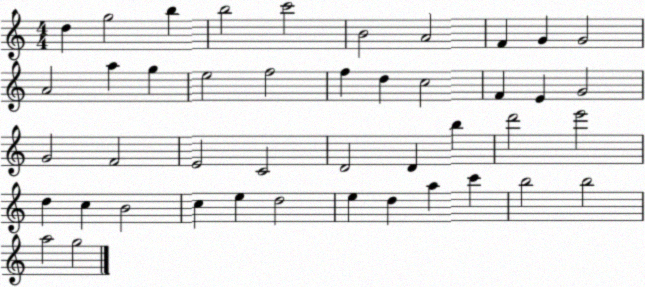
X:1
T:
M:4/4
L:1/8
K:C
d2 g4 b2 | b4 c'4 | B4 A4 | F2 G2 G4 |
A4 a2 g2 | e4 f4 | f2 d2 c4 | F2 E2 G4 |
G4 F4 | E4 C4 | D4 D2 b2 | d'4 e'4 |
d2 c2 B4 | c2 e2 d4 | e2 d2 a2 c'2 | b4 b4 |
a4 g4 |]